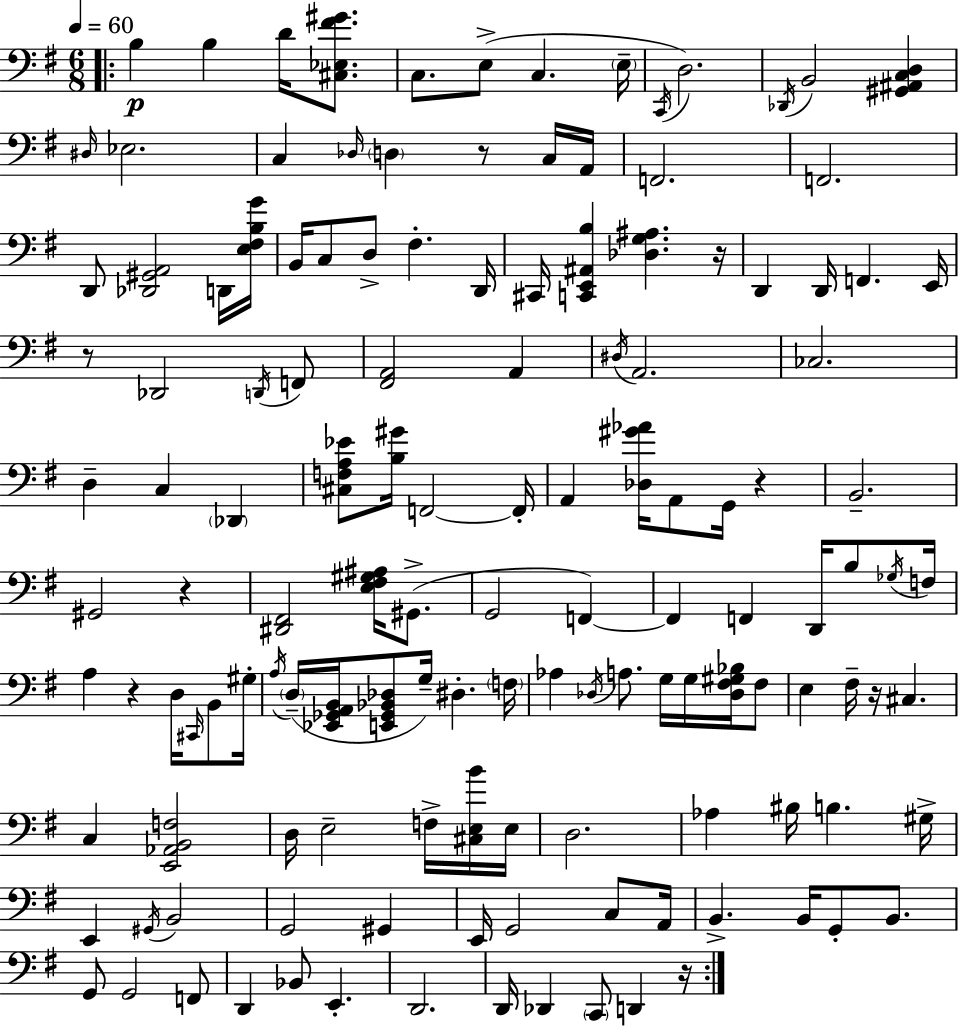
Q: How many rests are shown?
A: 8